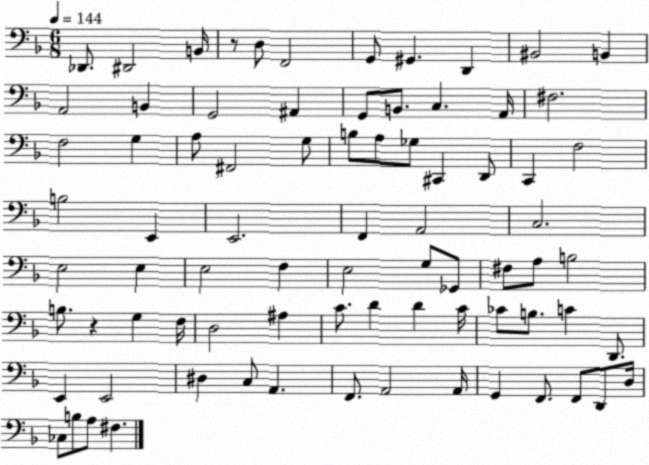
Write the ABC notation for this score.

X:1
T:
M:6/8
L:1/8
Q:1/4=144
K:F clef=bass
_D,,3/2 ^D,,4 =B,,/2 | z D, F,,4 | G,, ^G,,3 D,,2 | ^B,,4 =B,,2 |
A,,4 =B,,2 | G,,4 ^A,,2 | G,, =B,,3/2 C,3 A,,/2 | ^F,6 |
F,4 G,2 | A, ^F,,4 G, | =B, A, _G, ^C,,2 D,, | C,,2 F,4 |
=B,4 E,,2 | E,,6 | F,,2 A,,4 | C,6 |
E,4 E,2 | E,4 F,2 | E,4 G, _G,, | ^F, A, =B,4 |
=B,3/2 z2 G,2 F,/2 | D,4 ^A,2 | C3/2 D2 D2 C/2 | _C =B,3/2 =C2 D,,3/2 |
E,,2 E,,4 | ^D,2 C, A,,3 | F,,3/2 A,,4 A,,/2 | G,,2 F,,3/2 F,, D,, D,/2 |
_C, =B, A, ^F,3 |]